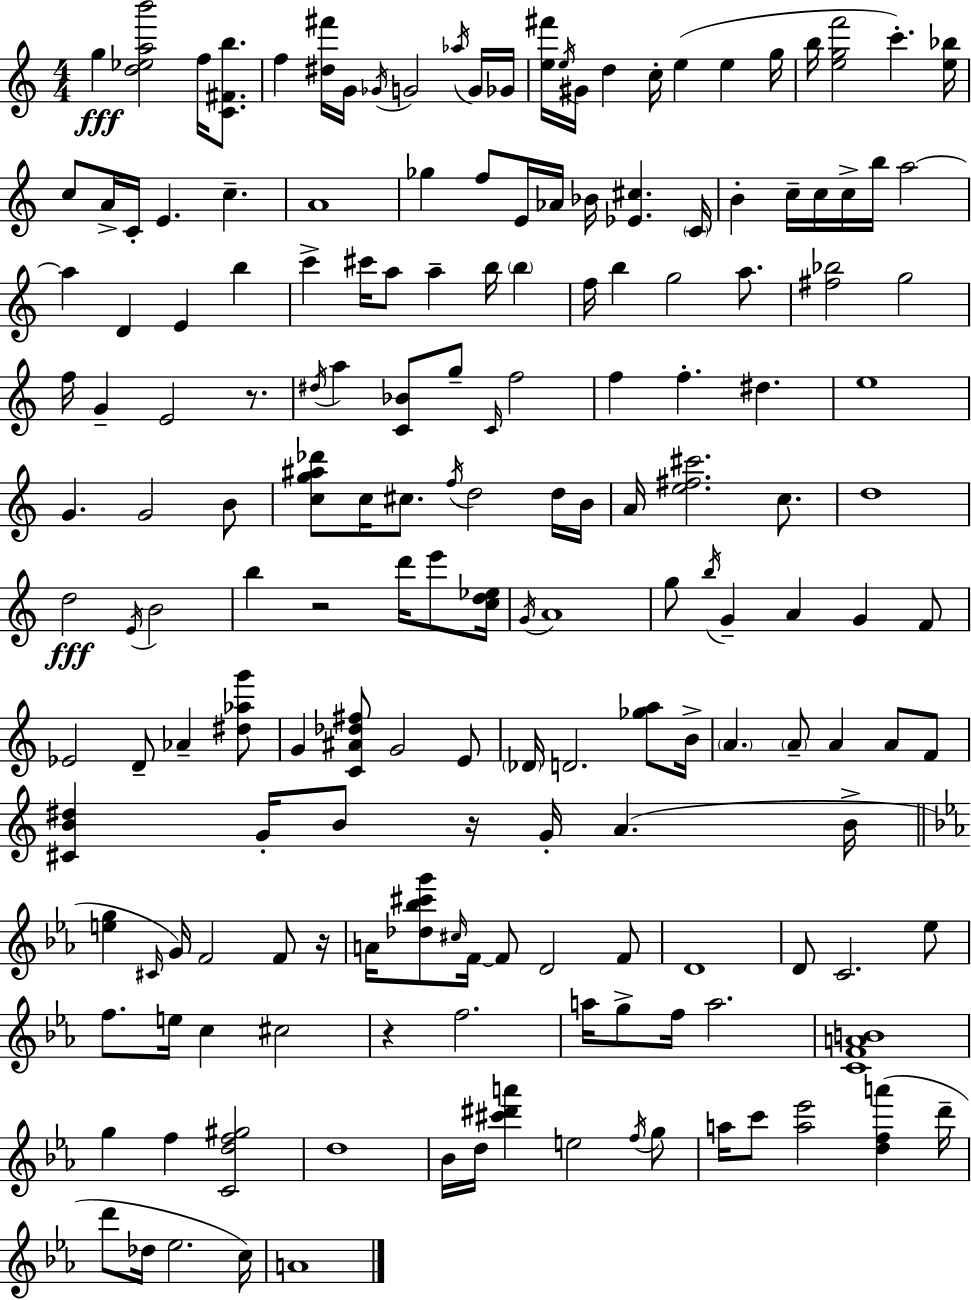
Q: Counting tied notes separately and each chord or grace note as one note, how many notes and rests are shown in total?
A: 175